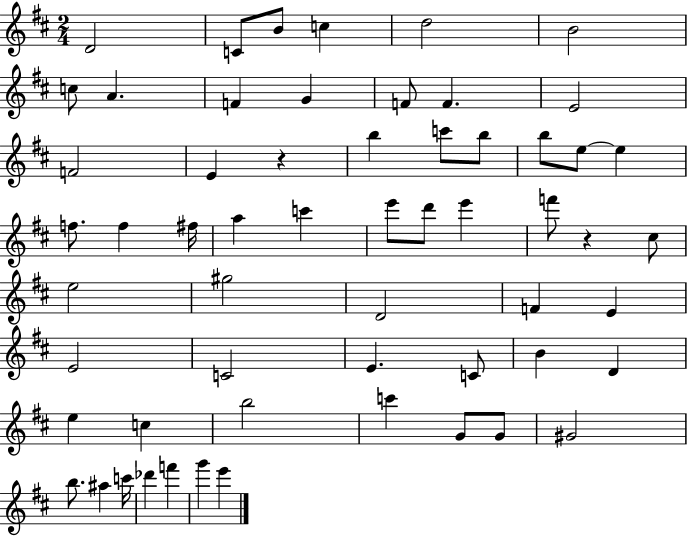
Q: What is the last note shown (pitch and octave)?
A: E6